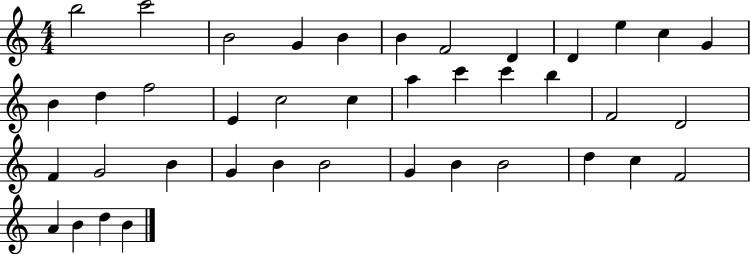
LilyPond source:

{
  \clef treble
  \numericTimeSignature
  \time 4/4
  \key c \major
  b''2 c'''2 | b'2 g'4 b'4 | b'4 f'2 d'4 | d'4 e''4 c''4 g'4 | \break b'4 d''4 f''2 | e'4 c''2 c''4 | a''4 c'''4 c'''4 b''4 | f'2 d'2 | \break f'4 g'2 b'4 | g'4 b'4 b'2 | g'4 b'4 b'2 | d''4 c''4 f'2 | \break a'4 b'4 d''4 b'4 | \bar "|."
}